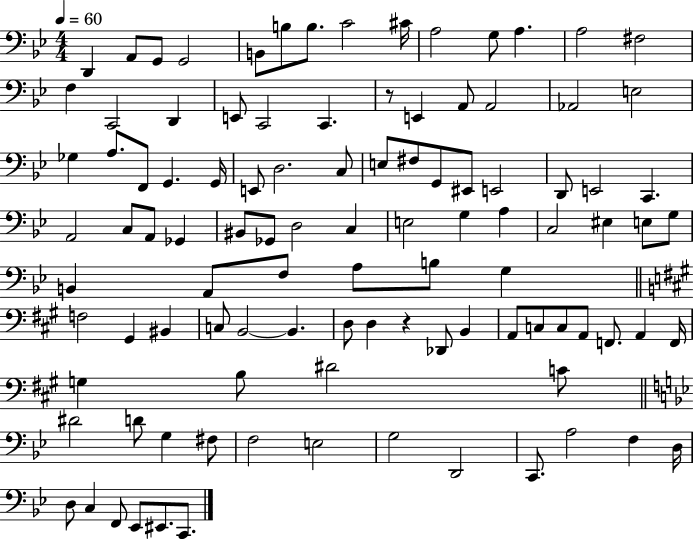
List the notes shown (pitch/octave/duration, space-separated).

D2/q A2/e G2/e G2/h B2/e B3/e B3/e. C4/h C#4/s A3/h G3/e A3/q. A3/h F#3/h F3/q C2/h D2/q E2/e C2/h C2/q. R/e E2/q A2/e A2/h Ab2/h E3/h Gb3/q A3/e. F2/e G2/q. G2/s E2/e D3/h. C3/e E3/e F#3/e G2/e E#2/e E2/h D2/e E2/h C2/q. A2/h C3/e A2/e Gb2/q B#2/e Gb2/e D3/h C3/q E3/h G3/q A3/q C3/h E#3/q E3/e G3/e B2/q A2/e F3/e A3/e B3/e G3/q F3/h G#2/q B#2/q C3/e B2/h B2/q. D3/e D3/q R/q Db2/e B2/q A2/e C3/e C3/e A2/e F2/e. A2/q F2/s G3/q B3/e D#4/h C4/e D#4/h D4/e G3/q F#3/e F3/h E3/h G3/h D2/h C2/e. A3/h F3/q D3/s D3/e C3/q F2/e Eb2/e E#2/e. C2/e.